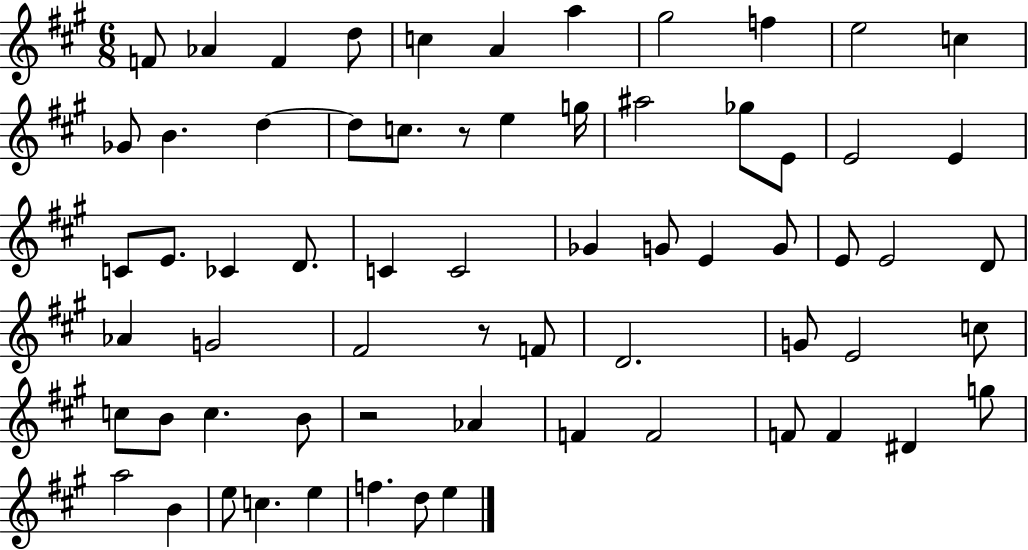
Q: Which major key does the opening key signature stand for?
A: A major